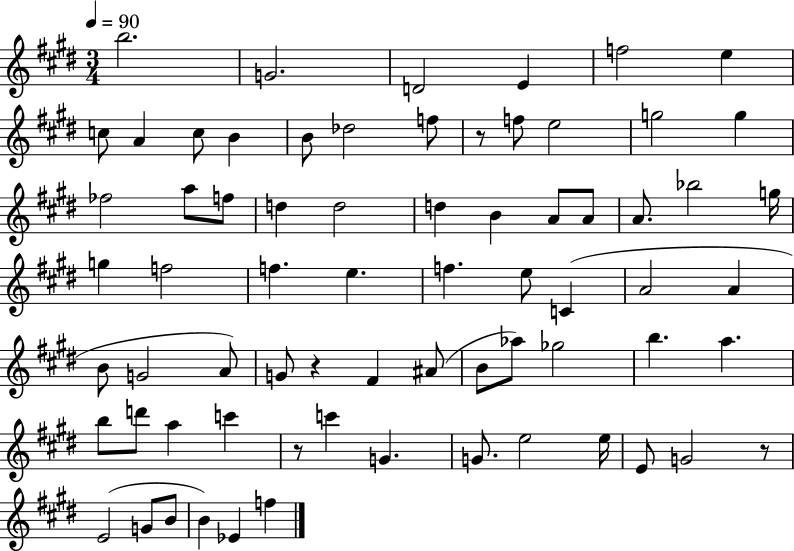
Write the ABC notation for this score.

X:1
T:
M:3/4
L:1/8
Q:1/4=90
K:E
b6 | =G6 | =D4 E2 | =f4 e2 |
=c A2 =c B2 | B _d4 =f | z =f e4 | =g4 =g2 |
_f4 a =f | =d2 =d4 | =d2 B2 A A | A3/2 _b4 =g/2 |
=g2 =f4 | =f3 e3 | =f3 e (=C2 | A4 A2 |
B =G4 A) | =G z2 F2 (^A | B _a) _g4 | b3 a3 |
b =d' a2 =c'2 | z =c'2 =G3 | =G3/2 e4 e/2 | E =G4 z |
(E4 =G B | B2) _E2 =f2 |]